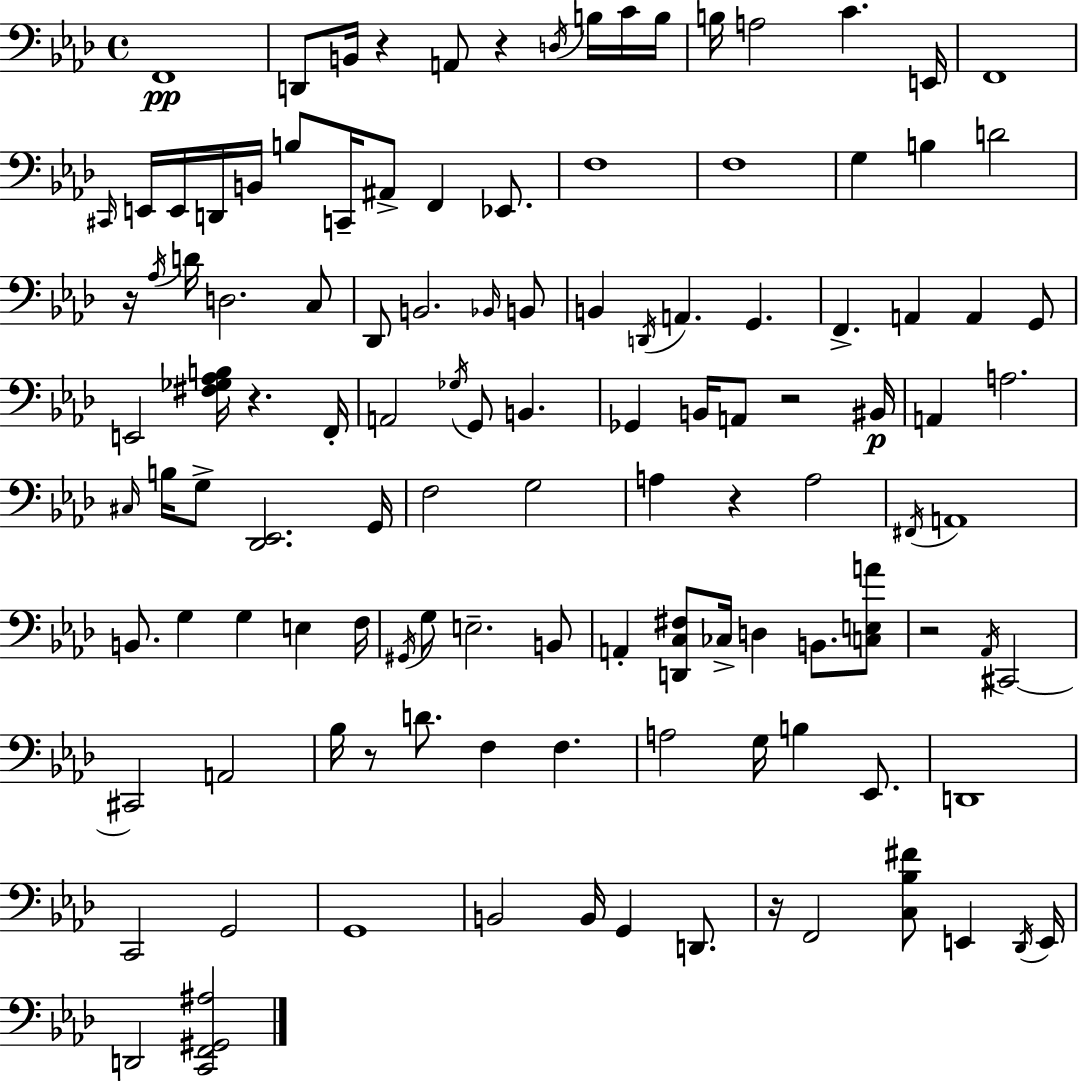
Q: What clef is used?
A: bass